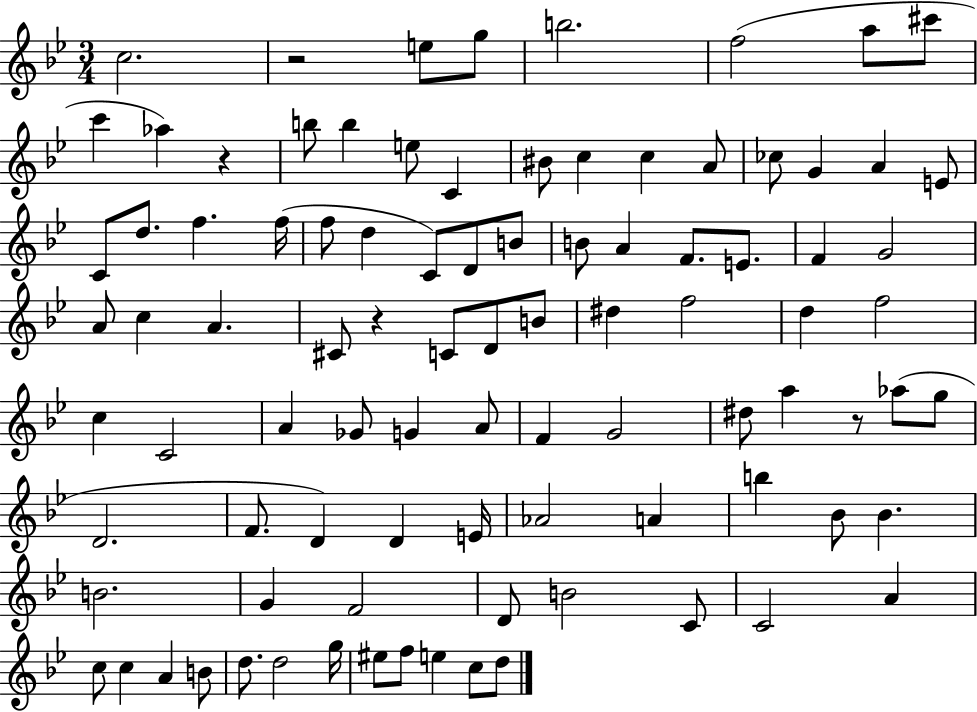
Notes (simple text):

C5/h. R/h E5/e G5/e B5/h. F5/h A5/e C#6/e C6/q Ab5/q R/q B5/e B5/q E5/e C4/q B#4/e C5/q C5/q A4/e Cb5/e G4/q A4/q E4/e C4/e D5/e. F5/q. F5/s F5/e D5/q C4/e D4/e B4/e B4/e A4/q F4/e. E4/e. F4/q G4/h A4/e C5/q A4/q. C#4/e R/q C4/e D4/e B4/e D#5/q F5/h D5/q F5/h C5/q C4/h A4/q Gb4/e G4/q A4/e F4/q G4/h D#5/e A5/q R/e Ab5/e G5/e D4/h. F4/e. D4/q D4/q E4/s Ab4/h A4/q B5/q Bb4/e Bb4/q. B4/h. G4/q F4/h D4/e B4/h C4/e C4/h A4/q C5/e C5/q A4/q B4/e D5/e. D5/h G5/s E#5/e F5/e E5/q C5/e D5/e